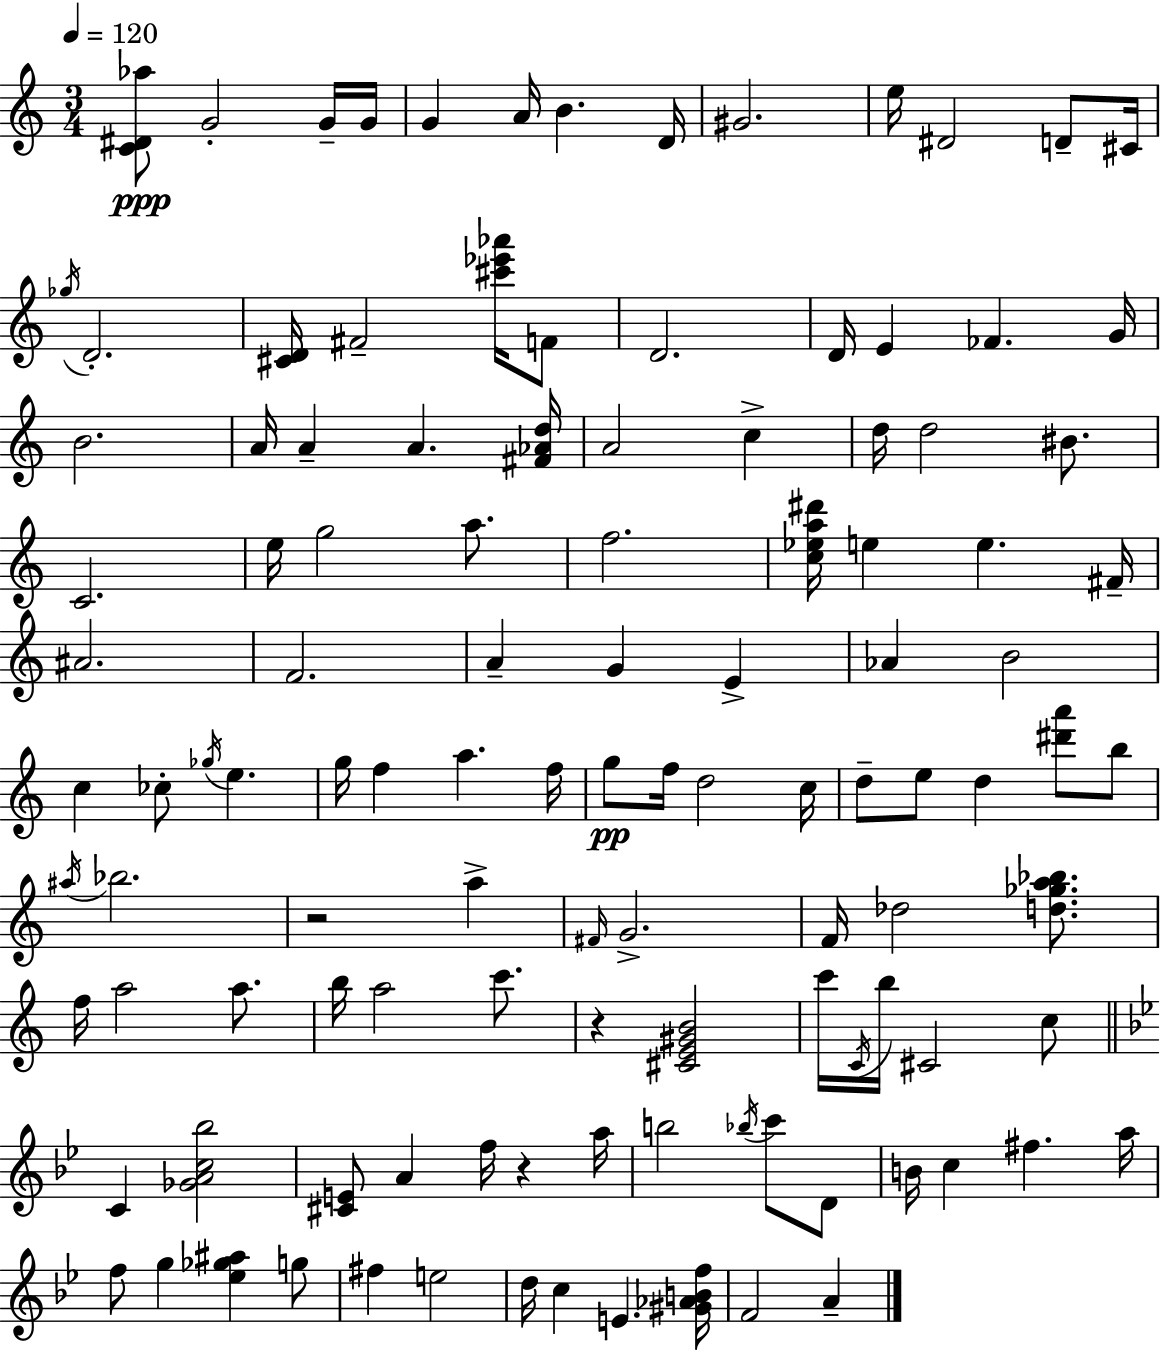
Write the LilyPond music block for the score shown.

{
  \clef treble
  \numericTimeSignature
  \time 3/4
  \key a \minor
  \tempo 4 = 120
  <c' dis' aes''>8\ppp g'2-. g'16-- g'16 | g'4 a'16 b'4. d'16 | gis'2. | e''16 dis'2 d'8-- cis'16 | \break \acciaccatura { ges''16 } d'2.-. | <cis' d'>16 fis'2-- <cis''' ees''' aes'''>16 f'8 | d'2. | d'16 e'4 fes'4. g'16 | \break b'2. | a'16 a'4-- a'4. <fis' aes' d''>16 | a'2 c''4-> | d''16 d''2 bis'8. | \break c'2. | e''16 g''2 a''8. | f''2. | <c'' ees'' a'' dis'''>16 e''4 e''4. fis'16-- | \break ais'2. | f'2. | a'4-- g'4 e'4-> | aes'4 b'2 | \break c''4 ces''8-. \acciaccatura { ges''16 } e''4. | g''16 f''4 a''4. f''16 | g''8\pp f''16 d''2 c''16 | d''8-- e''8 d''4 <dis''' a'''>8 b''8 | \break \acciaccatura { ais''16 } bes''2. | r2 a''4-> | \grace { fis'16 } g'2.-> | f'16 des''2 <d'' ges'' a'' bes''>8. | \break f''16 a''2 a''8. | b''16 a''2 c'''8. | r4 <cis' e' gis' b'>2 | c'''16 \acciaccatura { c'16 } b''16 cis'2 c''8 | \break \bar "||" \break \key g \minor c'4 <ges' a' c'' bes''>2 | <cis' e'>8 a'4 f''16 r4 a''16 | b''2 \acciaccatura { bes''16 } c'''8 d'8 | b'16 c''4 fis''4. a''16 | \break f''8 g''4 <ees'' ges'' ais''>4 g''8 | fis''4 e''2 | d''16 c''4 e'4. <gis' aes' b' f''>16 | f'2 a'4-- | \break \bar "|."
}